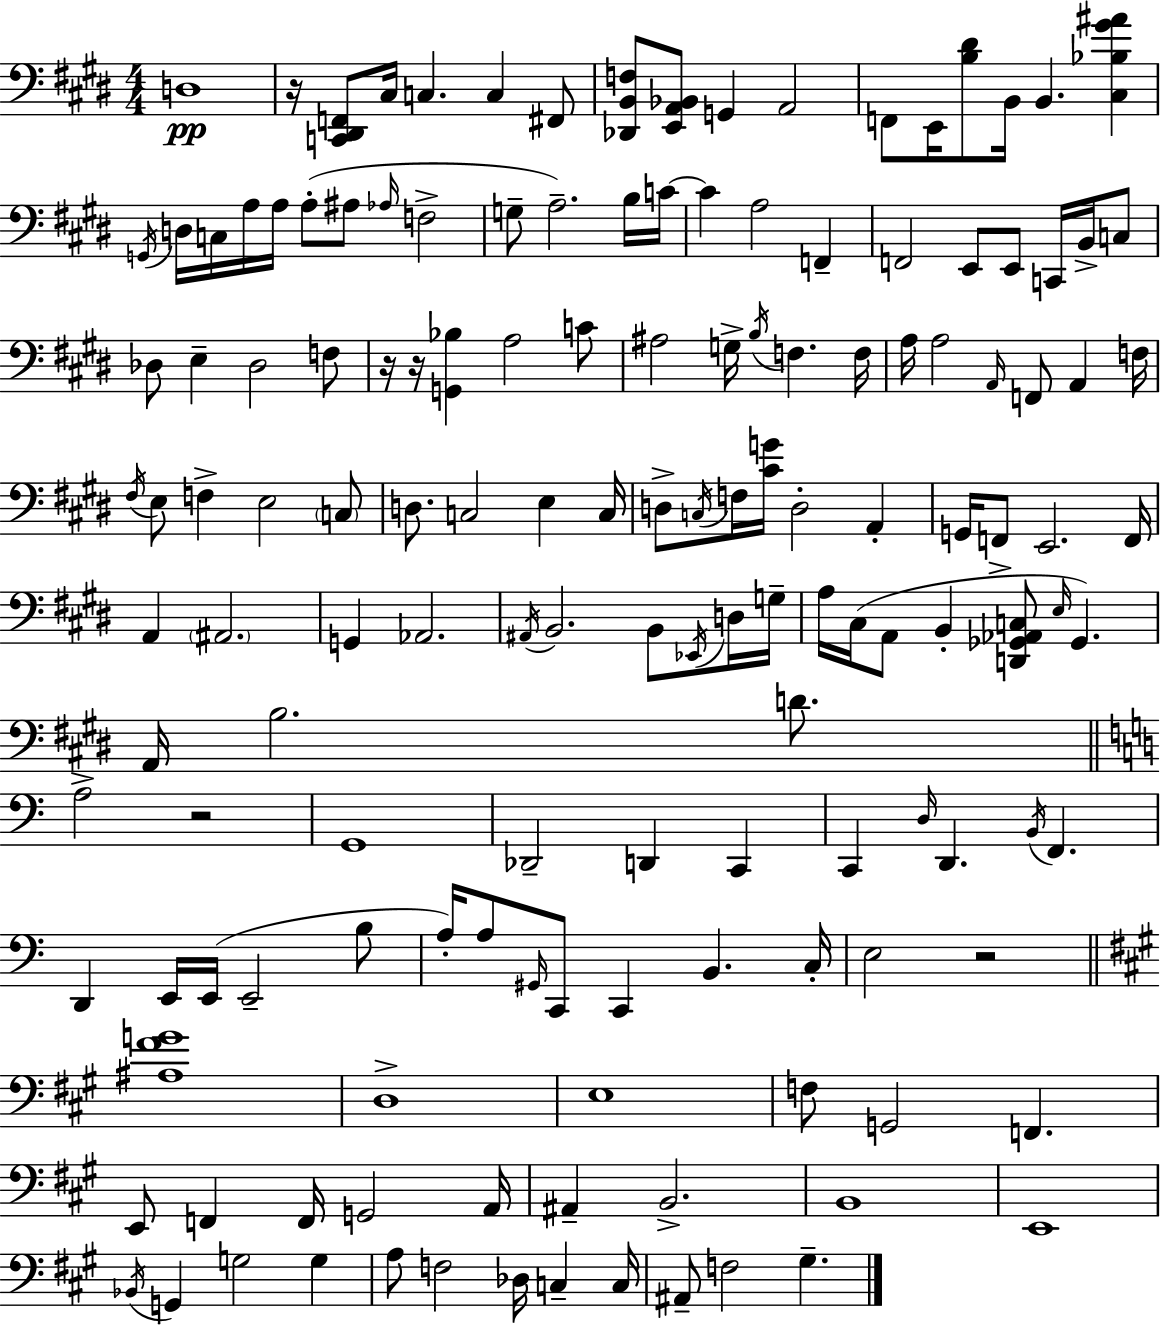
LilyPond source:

{
  \clef bass
  \numericTimeSignature
  \time 4/4
  \key e \major
  d1\pp | r16 <c, dis, f,>8 cis16 c4. c4 fis,8 | <des, b, f>8 <e, a, bes,>8 g,4 a,2 | f,8 e,16 <b dis'>8 b,16 b,4. <cis bes gis' ais'>4 | \break \acciaccatura { g,16 } d16 c16 a16 a16 a8-.( ais8 \grace { aes16 } f2-> | g8-- a2.--) b16 c'16~ | c'4 a2 f,4-- | f,2 e,8 e,8 c,16 b,16-> c8 | \break des8 e4-- des2 f8 | r16 r16 <g, bes>4 a2 c'8 | ais2 g16-> \acciaccatura { b16 } f4. f16 | a16 a2 \grace { a,16 } f,8 a,4 f16 | \break \acciaccatura { fis16 } e8 f4-> e2 \parenthesize c8 | d8. c2 e4 c16 | d8-> \acciaccatura { c16 } f16 <cis' g'>16 d2-. a,4-. | g,16 f,8-> e,2. f,16 | \break a,4 \parenthesize ais,2. | g,4 aes,2. | \acciaccatura { ais,16 } b,2. b,8 \acciaccatura { ees,16 } d16 g16-- | a16 cis16( a,8 b,4-. <d, ges, aes, c>8 \grace { e16 }) ges,4. | \break a,16 b2. d'8. | \bar "||" \break \key c \major a2-> r2 | g,1 | des,2-- d,4 c,4 | c,4 \grace { d16 } d,4. \acciaccatura { b,16 } f,4. | \break d,4 e,16 e,16( e,2-- b8 | a16-.) a8 \grace { gis,16 } c,8 c,4 b,4. c16-. | e2 r2 | \bar "||" \break \key a \major <ais fis' g'>1 | d1-> | e1 | f8 g,2 f,4. | \break e,8 f,4 f,16 g,2 a,16 | ais,4-- b,2.-> | b,1 | e,1 | \break \acciaccatura { bes,16 } g,4 g2 g4 | a8 f2 des16 c4-- c16 | ais,8-- f2 gis4.-- | \bar "|."
}